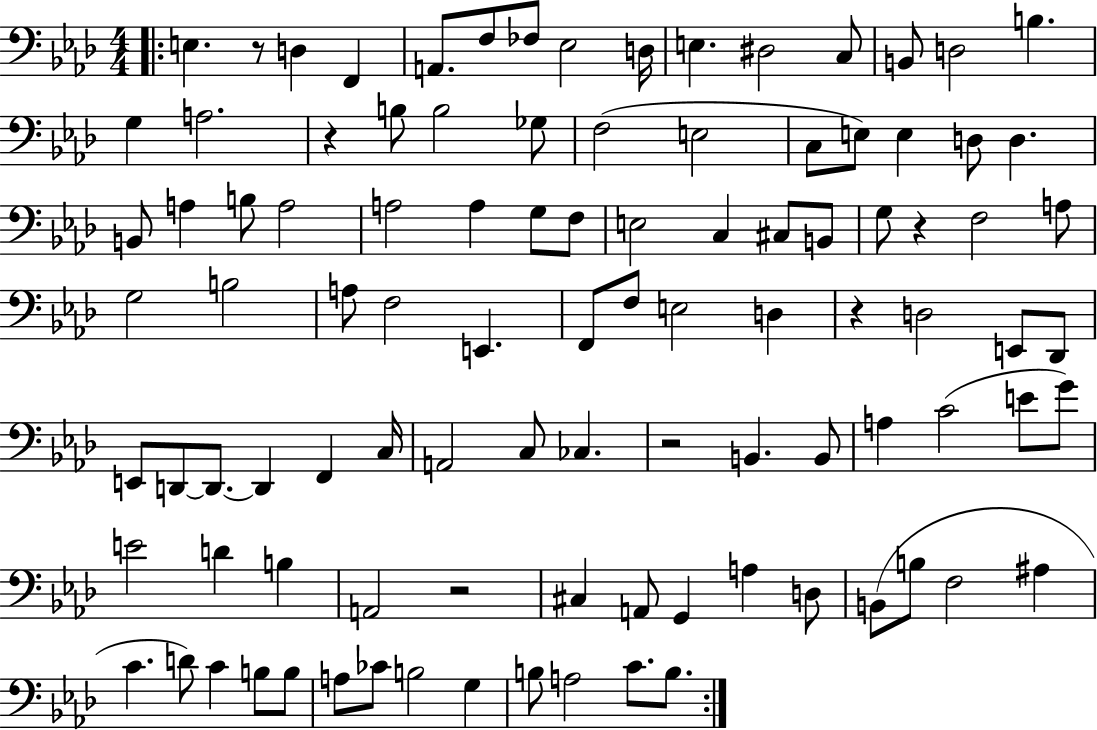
{
  \clef bass
  \numericTimeSignature
  \time 4/4
  \key aes \major
  \repeat volta 2 { \bar ".|:" e4. r8 d4 f,4 | a,8. f8 fes8 ees2 d16 | e4. dis2 c8 | b,8 d2 b4. | \break g4 a2. | r4 b8 b2 ges8 | f2( e2 | c8 e8) e4 d8 d4. | \break b,8 a4 b8 a2 | a2 a4 g8 f8 | e2 c4 cis8 b,8 | g8 r4 f2 a8 | \break g2 b2 | a8 f2 e,4. | f,8 f8 e2 d4 | r4 d2 e,8 des,8 | \break e,8 d,8~ d,8.~ d,4 f,4 c16 | a,2 c8 ces4. | r2 b,4. b,8 | a4 c'2( e'8 g'8) | \break e'2 d'4 b4 | a,2 r2 | cis4 a,8 g,4 a4 d8 | b,8( b8 f2 ais4 | \break c'4. d'8) c'4 b8 b8 | a8 ces'8 b2 g4 | b8 a2 c'8. b8. | }
}